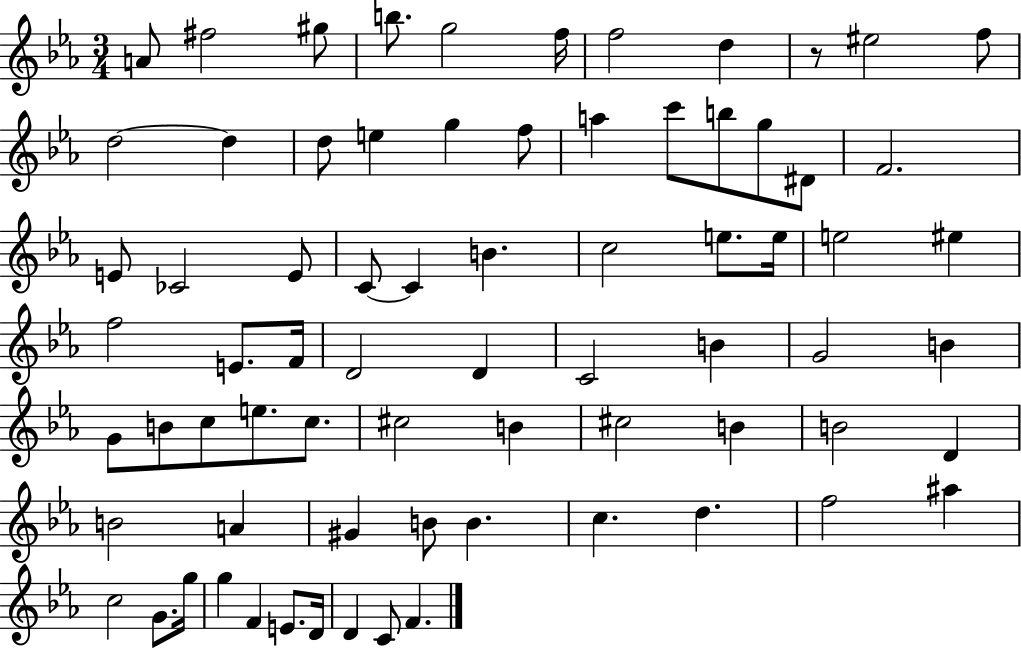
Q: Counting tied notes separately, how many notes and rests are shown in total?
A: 73